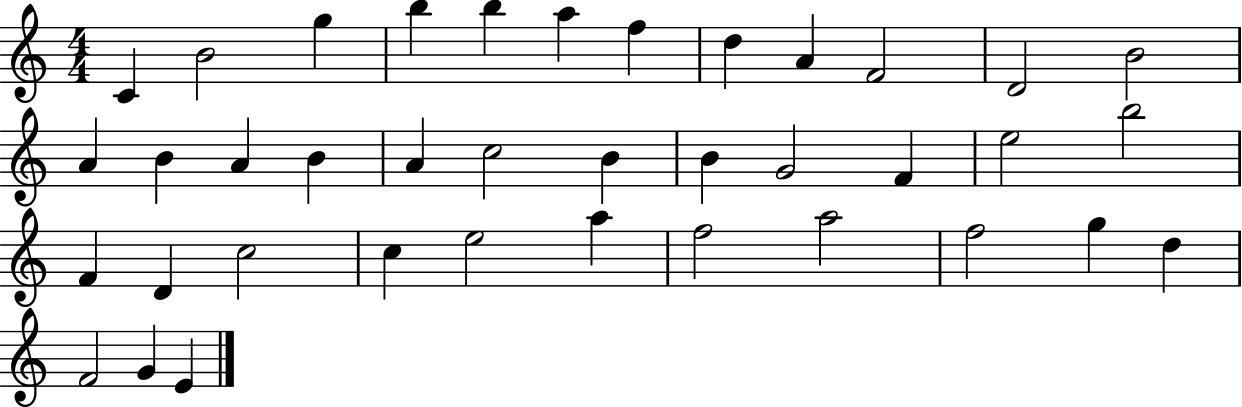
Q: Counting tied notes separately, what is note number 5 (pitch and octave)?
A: B5